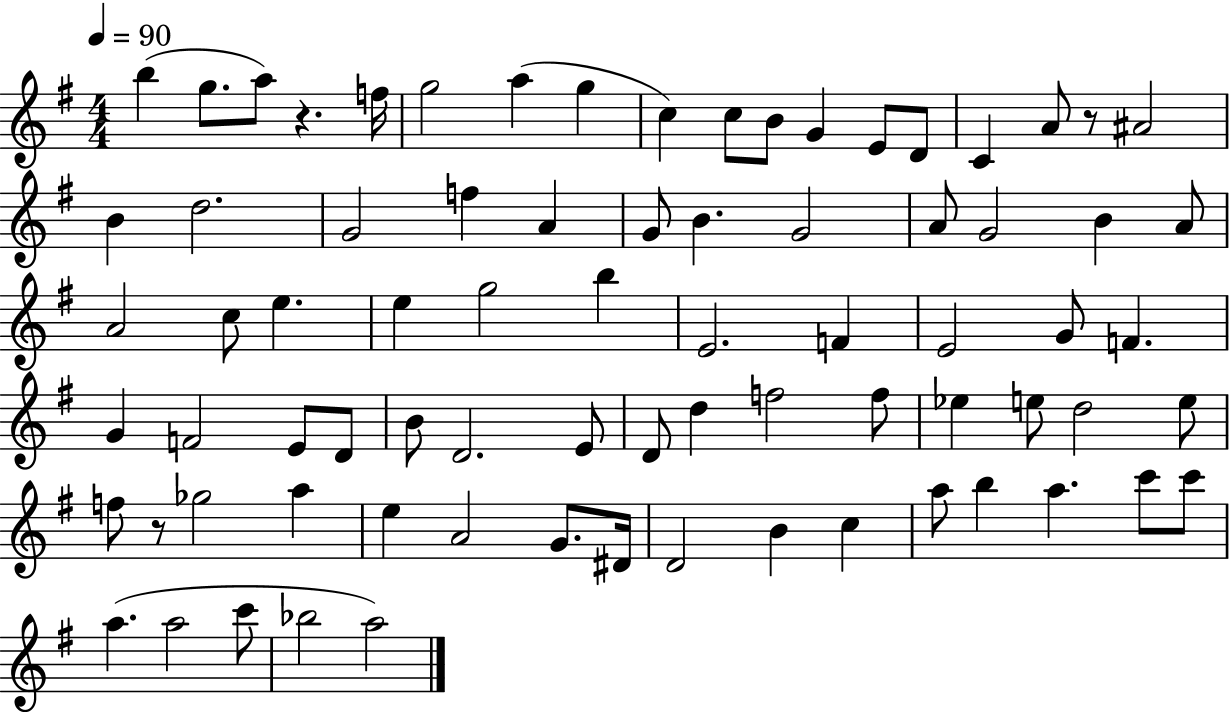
{
  \clef treble
  \numericTimeSignature
  \time 4/4
  \key g \major
  \tempo 4 = 90
  b''4( g''8. a''8) r4. f''16 | g''2 a''4( g''4 | c''4) c''8 b'8 g'4 e'8 d'8 | c'4 a'8 r8 ais'2 | \break b'4 d''2. | g'2 f''4 a'4 | g'8 b'4. g'2 | a'8 g'2 b'4 a'8 | \break a'2 c''8 e''4. | e''4 g''2 b''4 | e'2. f'4 | e'2 g'8 f'4. | \break g'4 f'2 e'8 d'8 | b'8 d'2. e'8 | d'8 d''4 f''2 f''8 | ees''4 e''8 d''2 e''8 | \break f''8 r8 ges''2 a''4 | e''4 a'2 g'8. dis'16 | d'2 b'4 c''4 | a''8 b''4 a''4. c'''8 c'''8 | \break a''4.( a''2 c'''8 | bes''2 a''2) | \bar "|."
}